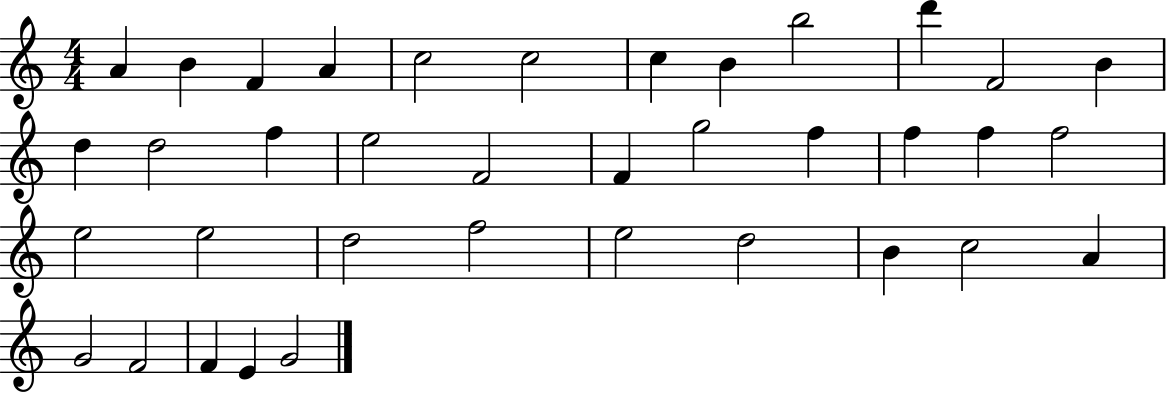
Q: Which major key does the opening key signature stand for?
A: C major